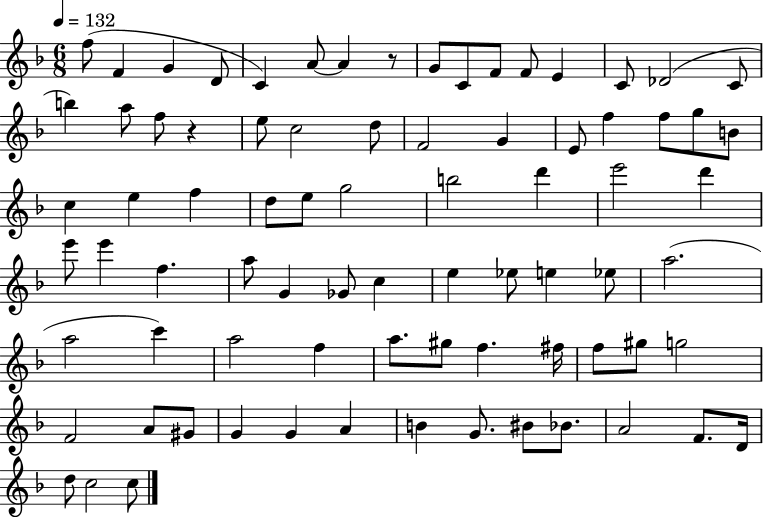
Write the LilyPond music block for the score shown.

{
  \clef treble
  \numericTimeSignature
  \time 6/8
  \key f \major
  \tempo 4 = 132
  f''8( f'4 g'4 d'8 | c'4) a'8~ a'4 r8 | g'8 c'8 f'8 f'8 e'4 | c'8 des'2( c'8 | \break b''4) a''8 f''8 r4 | e''8 c''2 d''8 | f'2 g'4 | e'8 f''4 f''8 g''8 b'8 | \break c''4 e''4 f''4 | d''8 e''8 g''2 | b''2 d'''4 | e'''2 d'''4 | \break e'''8 e'''4 f''4. | a''8 g'4 ges'8 c''4 | e''4 ees''8 e''4 ees''8 | a''2.( | \break a''2 c'''4) | a''2 f''4 | a''8. gis''8 f''4. fis''16 | f''8 gis''8 g''2 | \break f'2 a'8 gis'8 | g'4 g'4 a'4 | b'4 g'8. bis'8 bes'8. | a'2 f'8. d'16 | \break d''8 c''2 c''8 | \bar "|."
}